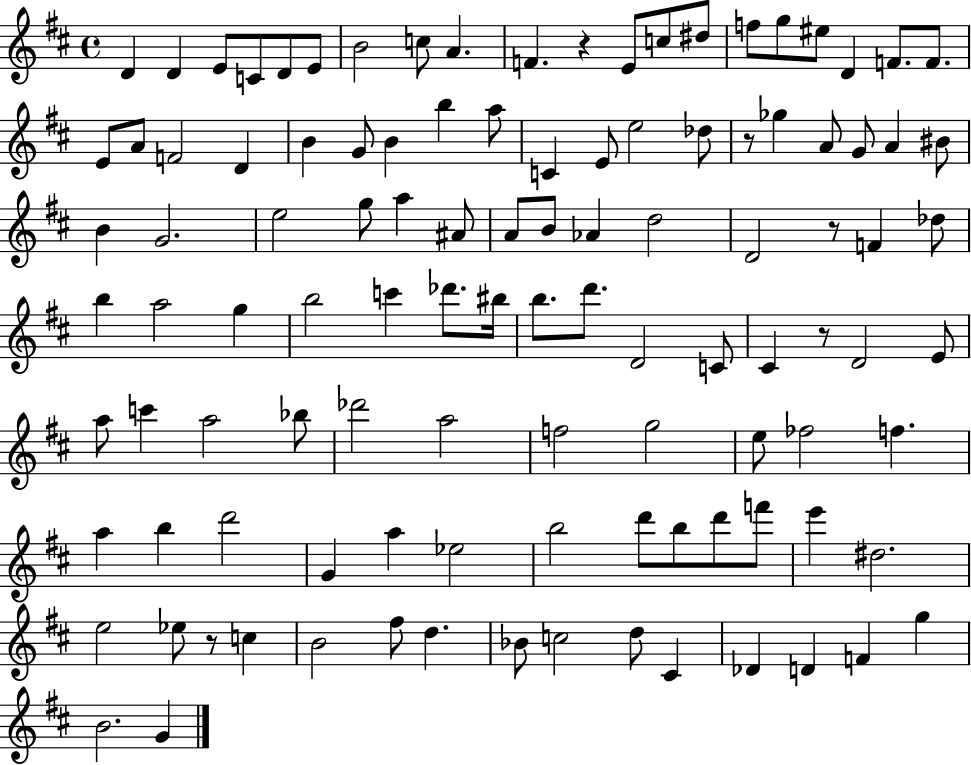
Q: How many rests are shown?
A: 5